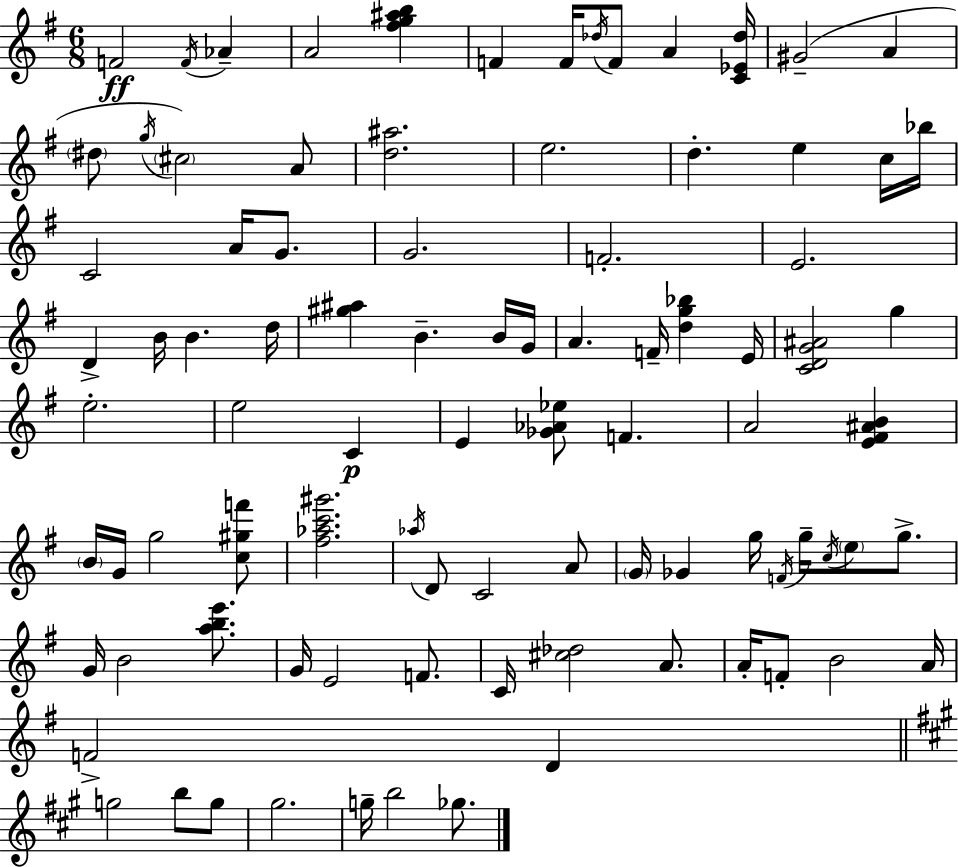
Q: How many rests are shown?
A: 0